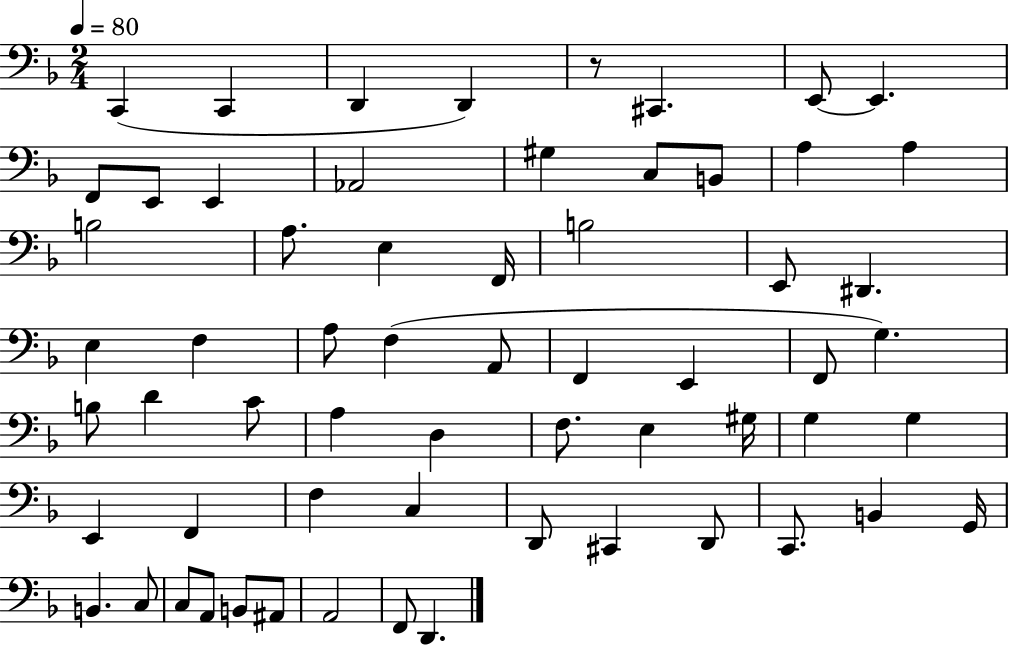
{
  \clef bass
  \numericTimeSignature
  \time 2/4
  \key f \major
  \tempo 4 = 80
  c,4( c,4 | d,4 d,4) | r8 cis,4. | e,8~ e,4. | \break f,8 e,8 e,4 | aes,2 | gis4 c8 b,8 | a4 a4 | \break b2 | a8. e4 f,16 | b2 | e,8 dis,4. | \break e4 f4 | a8 f4( a,8 | f,4 e,4 | f,8 g4.) | \break b8 d'4 c'8 | a4 d4 | f8. e4 gis16 | g4 g4 | \break e,4 f,4 | f4 c4 | d,8 cis,4 d,8 | c,8. b,4 g,16 | \break b,4. c8 | c8 a,8 b,8 ais,8 | a,2 | f,8 d,4. | \break \bar "|."
}